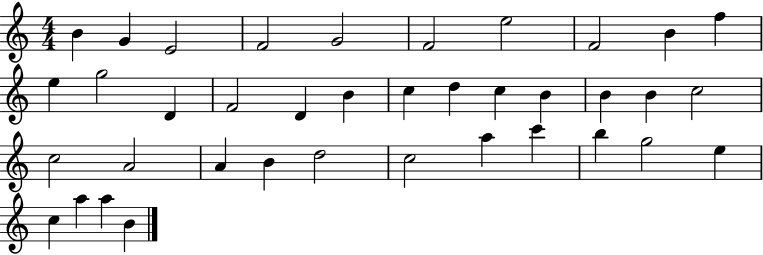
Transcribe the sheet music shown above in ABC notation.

X:1
T:
M:4/4
L:1/8
K:C
B2 G2 E4 | F4 G4 | F4 e4 | F4 B2 f2 |
e2 g4 D2 | F4 D2 B2 | c2 d2 c2 B2 | B2 B2 c4 |
c4 A4 | A2 B2 d4 | c4 a2 c'2 | b2 g4 e2 |
c2 a2 a2 B2 |]